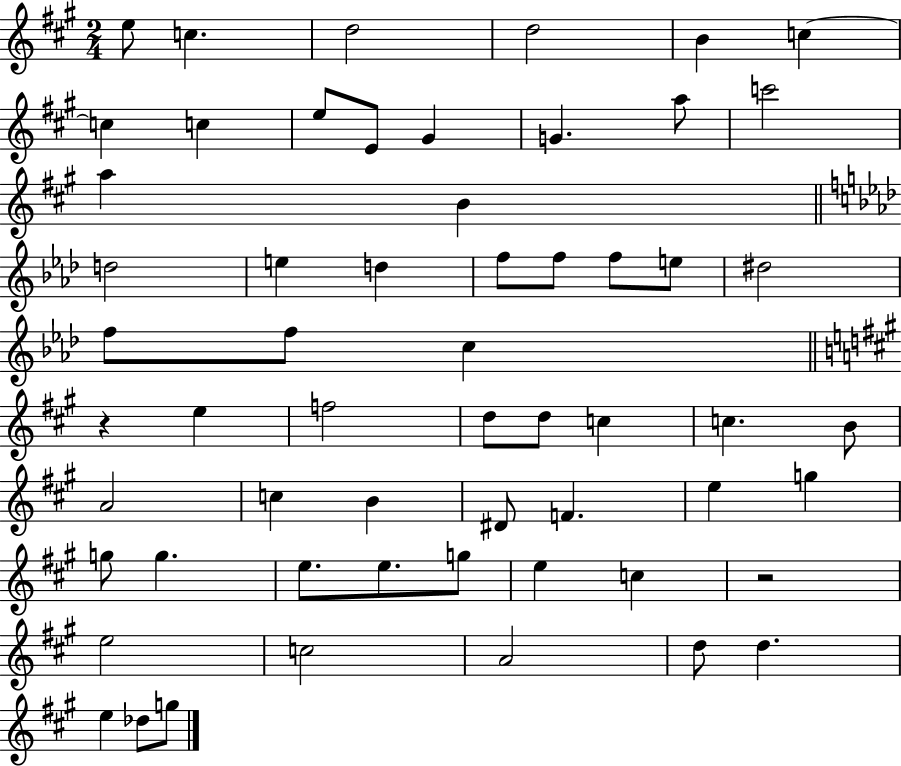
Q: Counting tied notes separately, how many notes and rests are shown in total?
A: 58